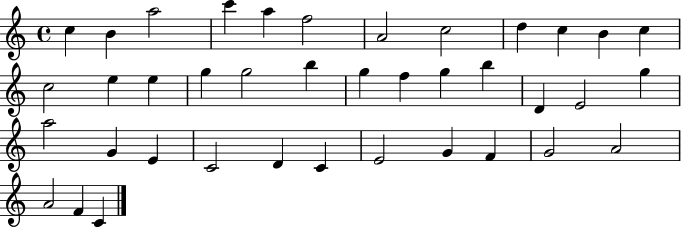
{
  \clef treble
  \time 4/4
  \defaultTimeSignature
  \key c \major
  c''4 b'4 a''2 | c'''4 a''4 f''2 | a'2 c''2 | d''4 c''4 b'4 c''4 | \break c''2 e''4 e''4 | g''4 g''2 b''4 | g''4 f''4 g''4 b''4 | d'4 e'2 g''4 | \break a''2 g'4 e'4 | c'2 d'4 c'4 | e'2 g'4 f'4 | g'2 a'2 | \break a'2 f'4 c'4 | \bar "|."
}